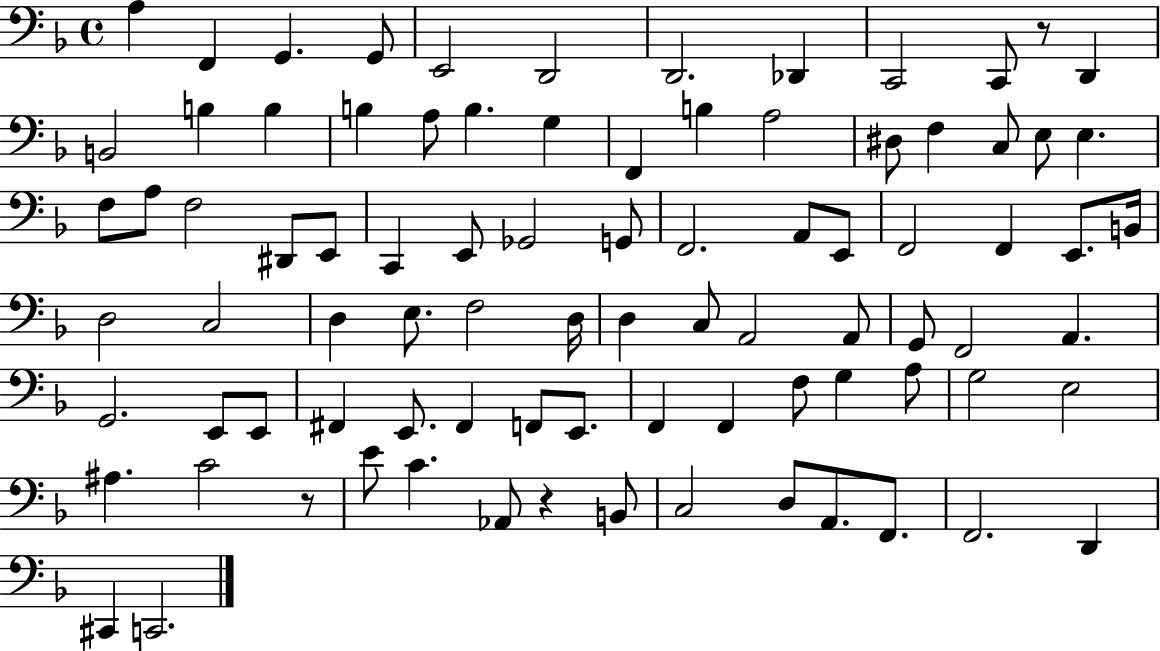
X:1
T:
M:C
L:1/8
K:F clef=bass
A,2 F,,2 G,,3 G,, | E,,4 D,,4 | D,,6 _D,,2 | C,,4 C,, z D,,2 |
=B,,4 =B,2 =B,2 | =B,2 A, =B,3 G,2 | F,,2 =B,2 A,4 | ^D, F,2 C, E, E,3 |
F, A, F,4 ^D,, E,, | C,,2 E,, _G,,4 =G,, | F,,6 A,, E,, | F,,4 F,,2 E,,3/2 =B,,/2 |
D,4 C,4 | D,2 E,3/2 F,4 D,/2 | D,2 C, A,,4 A,, | G,, F,,4 A,,3 |
G,,6 E,, E,, | ^F,,2 E,,3/2 ^F,,2 =F,, E,,3/2 | F,,2 F,,2 F, G,2 A, | G,4 E,4 |
^A,3 C4 z | E C3 _A,, z2 =B,, | C,4 D, A,,3/2 F,,3/2 | F,,6 D,,2 |
^C,,2 =C,,6 |]